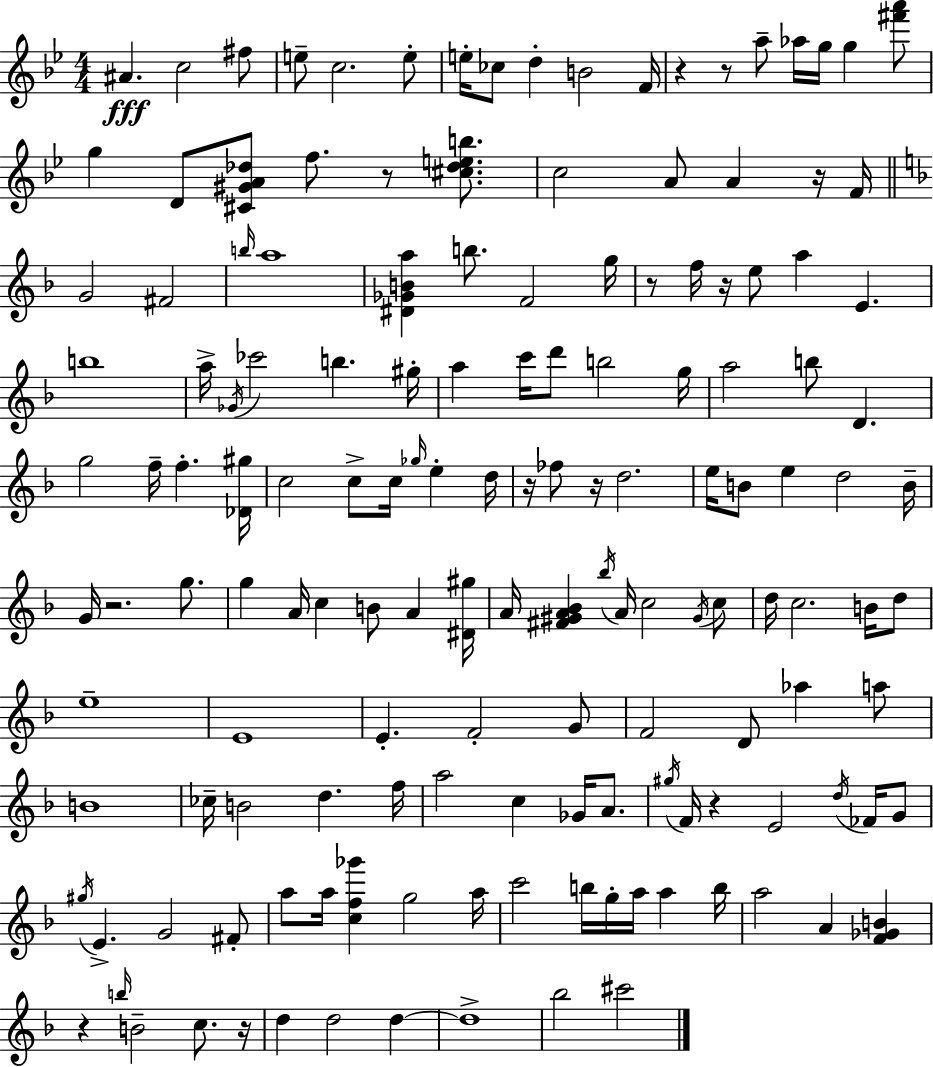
A#4/q. C5/h F#5/e E5/e C5/h. E5/e E5/s Cb5/e D5/q B4/h F4/s R/q R/e A5/e Ab5/s G5/s G5/q [F#6,A6]/e G5/q D4/e [C#4,G#4,A4,Db5]/e F5/e. R/e [C#5,Db5,E5,B5]/e. C5/h A4/e A4/q R/s F4/s G4/h F#4/h {B5/s} A5/w [D#4,Gb4,B4,A5]/q B5/e. F4/h G5/s R/e F5/s R/s E5/e A5/q E4/q. B5/w A5/s {Gb4/s} Cb6/h B5/q. G#5/s A5/q C6/s D6/e B5/h G5/s A5/h B5/e D4/q. G5/h F5/s F5/q. [Db4,G#5]/s C5/h C5/e C5/s {Gb5/s} E5/q D5/s R/s Fb5/e R/s D5/h. E5/s B4/e E5/q D5/h B4/s G4/s R/h. G5/e. G5/q A4/s C5/q B4/e A4/q [D#4,G#5]/s A4/s [F#4,G#4,A4,Bb4]/q {Bb5/s} A4/s C5/h {G#4/s} C5/e D5/s C5/h. B4/s D5/e E5/w E4/w E4/q. F4/h G4/e F4/h D4/e Ab5/q A5/e B4/w Cb5/s B4/h D5/q. F5/s A5/h C5/q Gb4/s A4/e. {G#5/s} F4/s R/q E4/h {D5/s} Fb4/s G4/e {G#5/s} E4/q. G4/h F#4/e A5/e A5/s [C5,F5,Gb6]/q G5/h A5/s C6/h B5/s G5/s A5/s A5/q B5/s A5/h A4/q [F4,Gb4,B4]/q R/q {B5/s} B4/h C5/e. R/s D5/q D5/h D5/q D5/w Bb5/h C#6/h